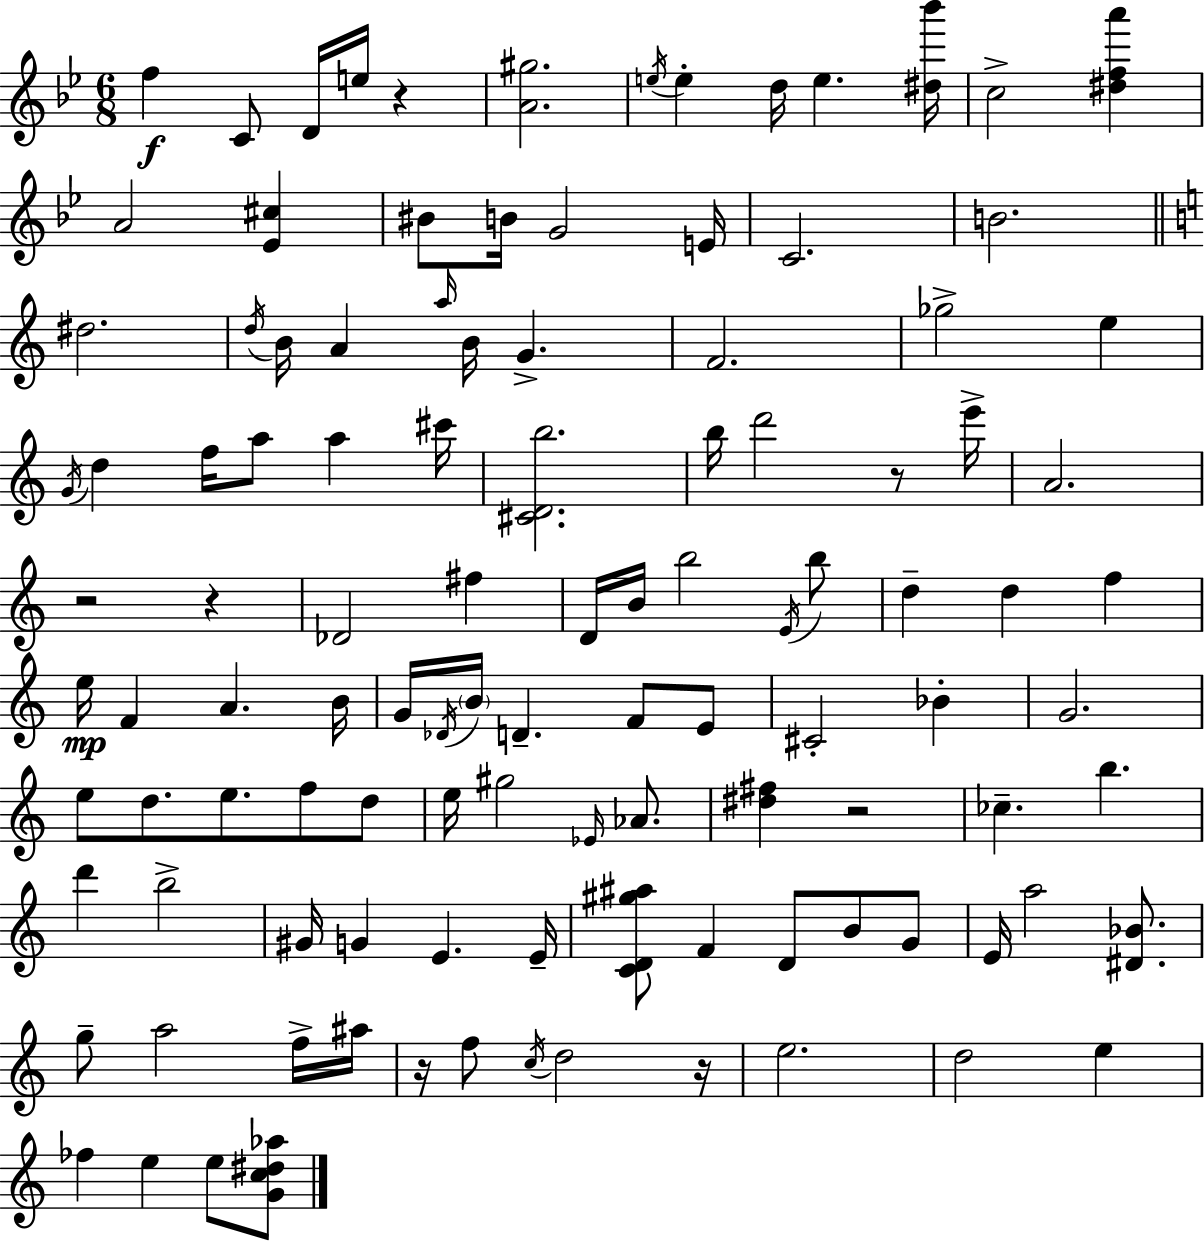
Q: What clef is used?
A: treble